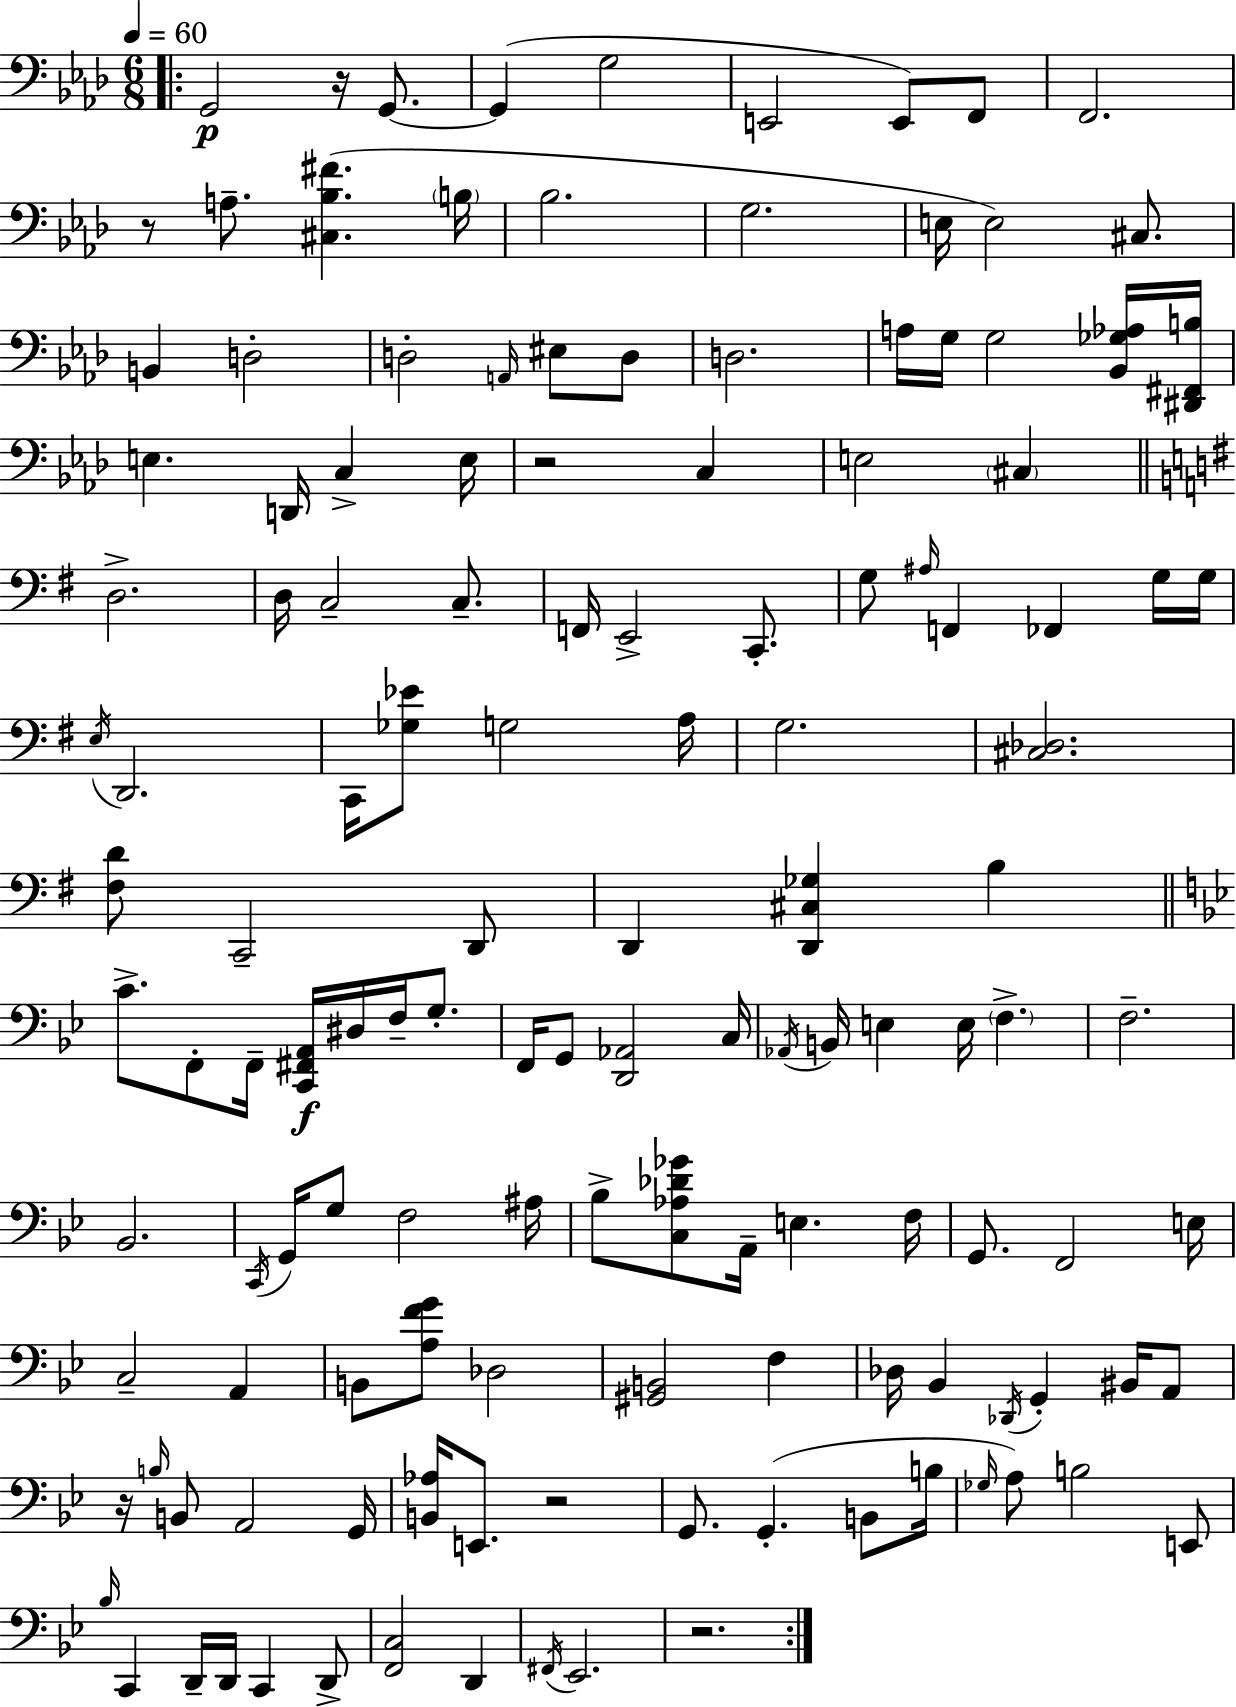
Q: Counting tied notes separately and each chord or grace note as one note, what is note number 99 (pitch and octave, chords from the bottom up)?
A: [G#2,B2]